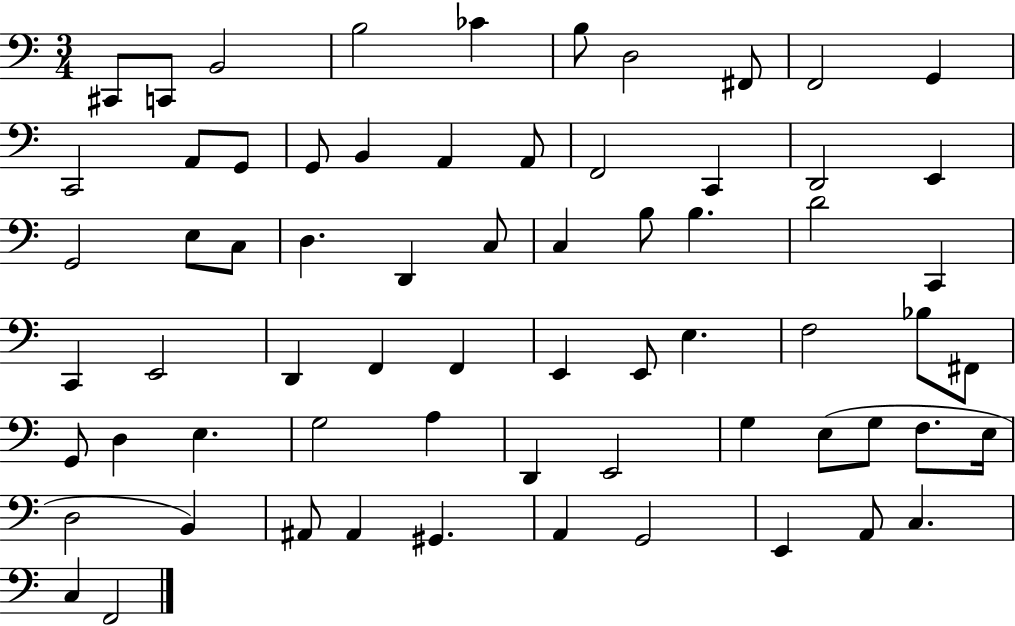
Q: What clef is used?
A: bass